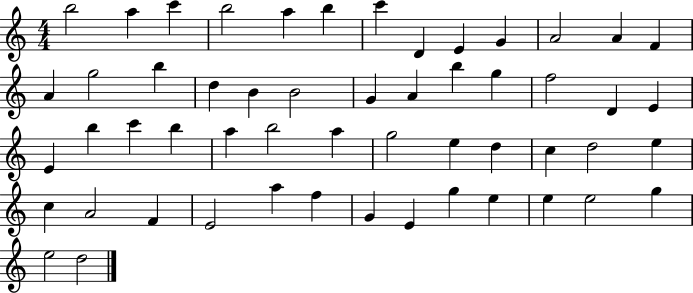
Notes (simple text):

B5/h A5/q C6/q B5/h A5/q B5/q C6/q D4/q E4/q G4/q A4/h A4/q F4/q A4/q G5/h B5/q D5/q B4/q B4/h G4/q A4/q B5/q G5/q F5/h D4/q E4/q E4/q B5/q C6/q B5/q A5/q B5/h A5/q G5/h E5/q D5/q C5/q D5/h E5/q C5/q A4/h F4/q E4/h A5/q F5/q G4/q E4/q G5/q E5/q E5/q E5/h G5/q E5/h D5/h